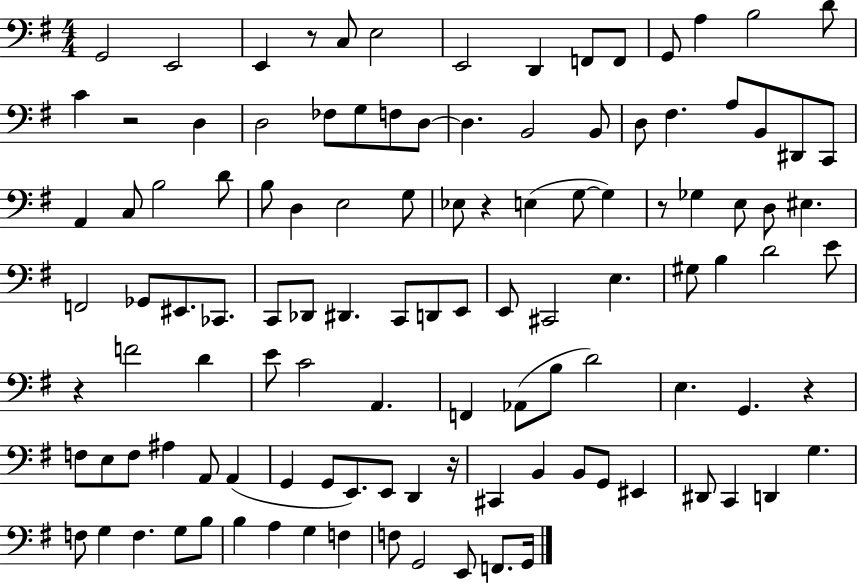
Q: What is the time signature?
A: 4/4